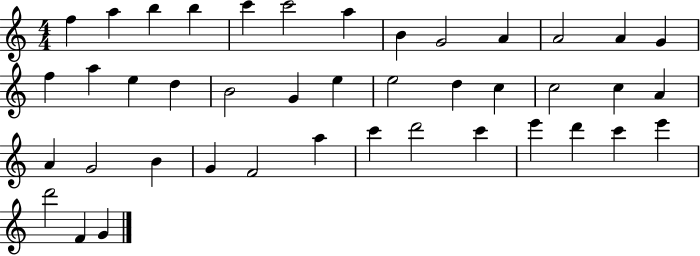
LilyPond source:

{
  \clef treble
  \numericTimeSignature
  \time 4/4
  \key c \major
  f''4 a''4 b''4 b''4 | c'''4 c'''2 a''4 | b'4 g'2 a'4 | a'2 a'4 g'4 | \break f''4 a''4 e''4 d''4 | b'2 g'4 e''4 | e''2 d''4 c''4 | c''2 c''4 a'4 | \break a'4 g'2 b'4 | g'4 f'2 a''4 | c'''4 d'''2 c'''4 | e'''4 d'''4 c'''4 e'''4 | \break d'''2 f'4 g'4 | \bar "|."
}